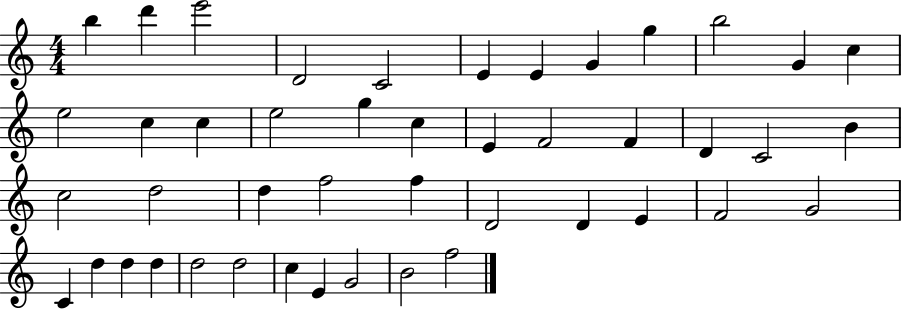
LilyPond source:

{
  \clef treble
  \numericTimeSignature
  \time 4/4
  \key c \major
  b''4 d'''4 e'''2 | d'2 c'2 | e'4 e'4 g'4 g''4 | b''2 g'4 c''4 | \break e''2 c''4 c''4 | e''2 g''4 c''4 | e'4 f'2 f'4 | d'4 c'2 b'4 | \break c''2 d''2 | d''4 f''2 f''4 | d'2 d'4 e'4 | f'2 g'2 | \break c'4 d''4 d''4 d''4 | d''2 d''2 | c''4 e'4 g'2 | b'2 f''2 | \break \bar "|."
}